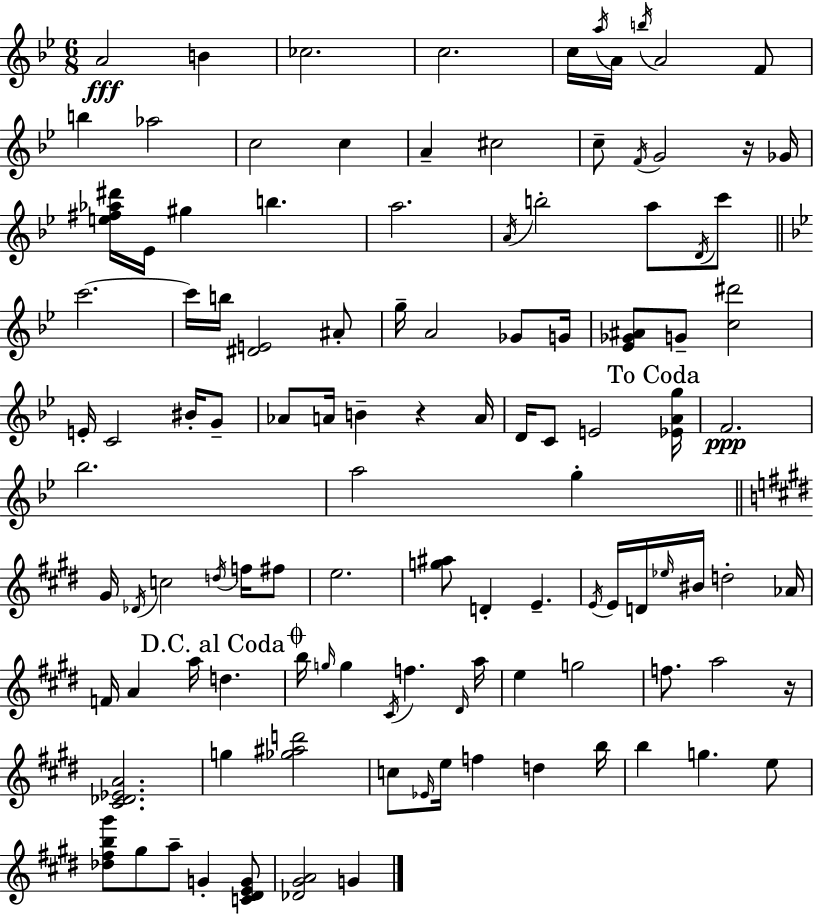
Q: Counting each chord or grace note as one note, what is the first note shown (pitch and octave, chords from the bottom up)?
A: A4